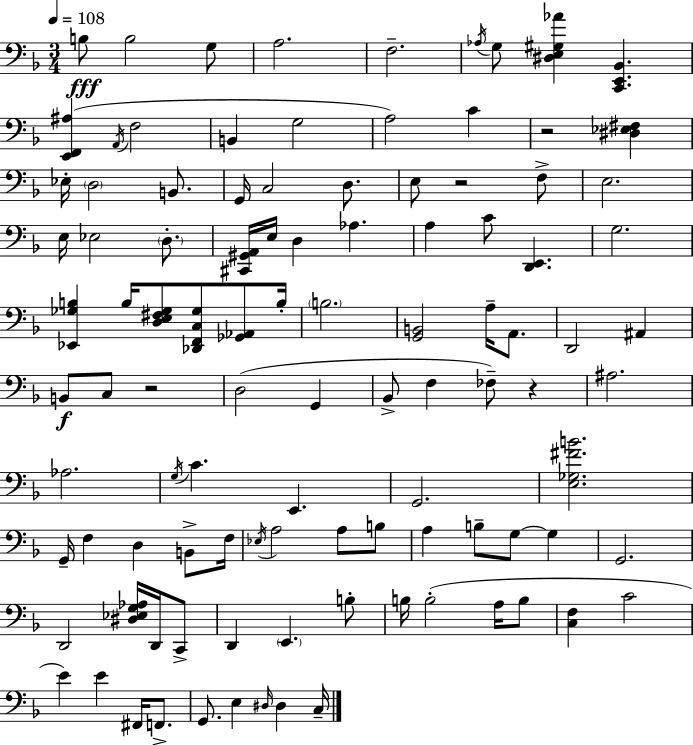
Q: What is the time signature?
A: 3/4